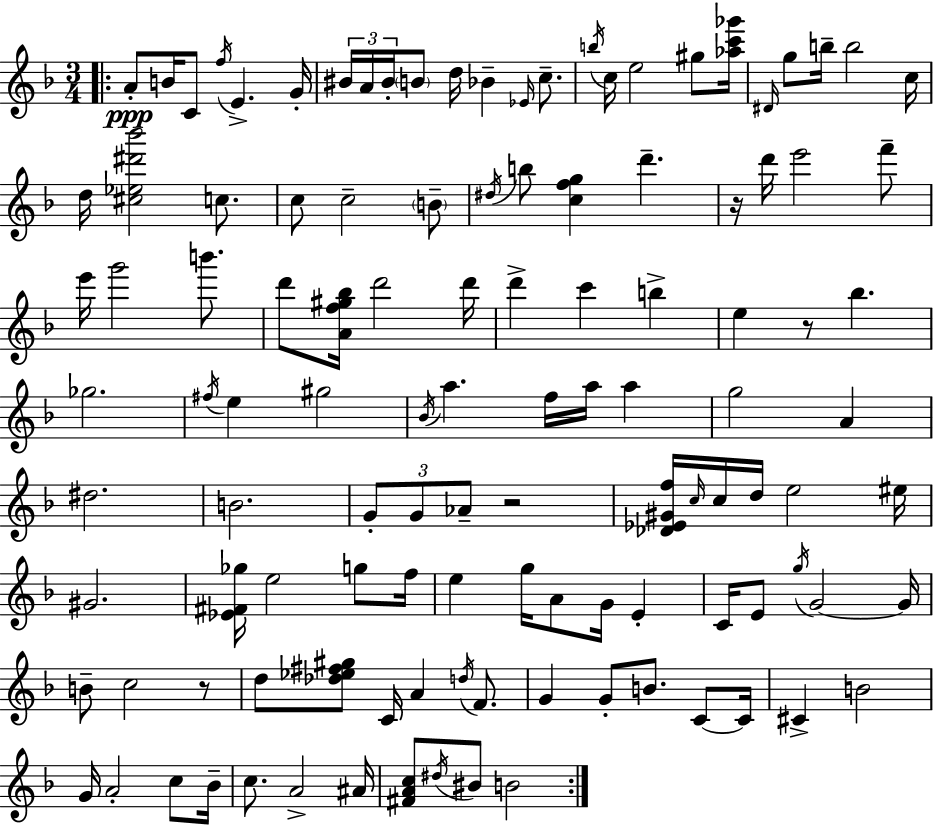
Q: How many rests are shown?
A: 4